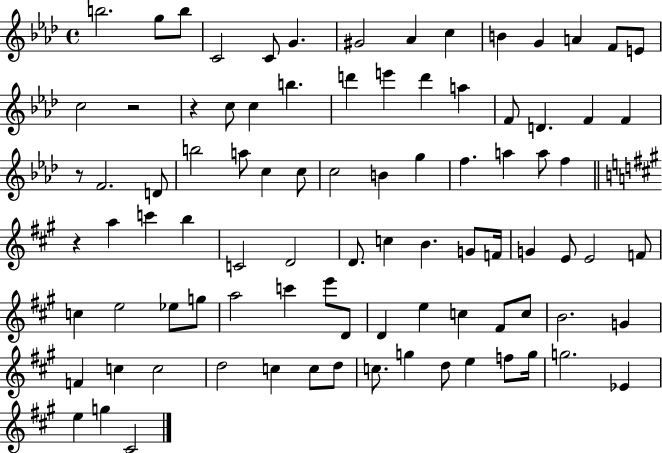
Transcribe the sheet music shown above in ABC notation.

X:1
T:
M:C
L:1/8
K:Ab
=b6 g =b | C4 C G3 | ^G4 A2 c2 | =B2 G2 =A2 F =E |
c4 z4 | z2 c c2 =b3 | =d'2 =e'2 =d'2 =a2 | F =D3 F2 F2 |
z F6 =D | =b4 =a c2 c | c4 =B2 g2 | f3 =a2 =a f2 ||
K:A
z2 a2 =c'2 b2 | =C4 D4 | D3/2 =c2 B3 =G =F/2 | =G2 E E4 =F |
=c2 e4 _e =g | a4 =c'2 e' D | D2 e2 =c2 F =c | B6 =G2 |
=F2 =c2 =c4 | d4 =c2 =c d | =c3/2 =g2 d e2 =f =g/2 | =g6 _E2 |
e2 =g2 C4 |]